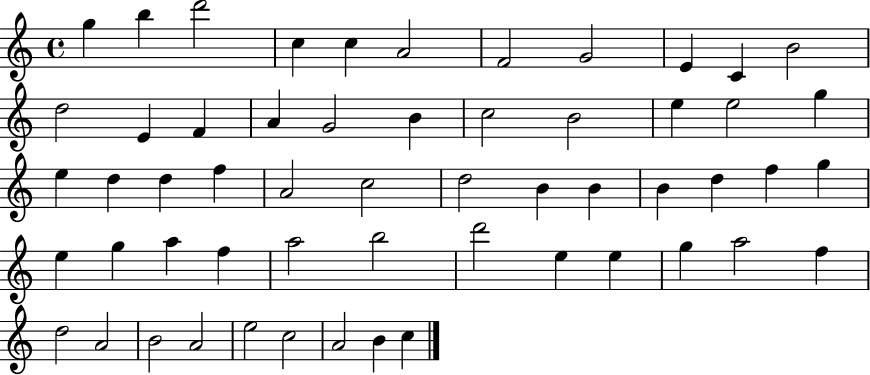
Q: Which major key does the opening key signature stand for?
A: C major